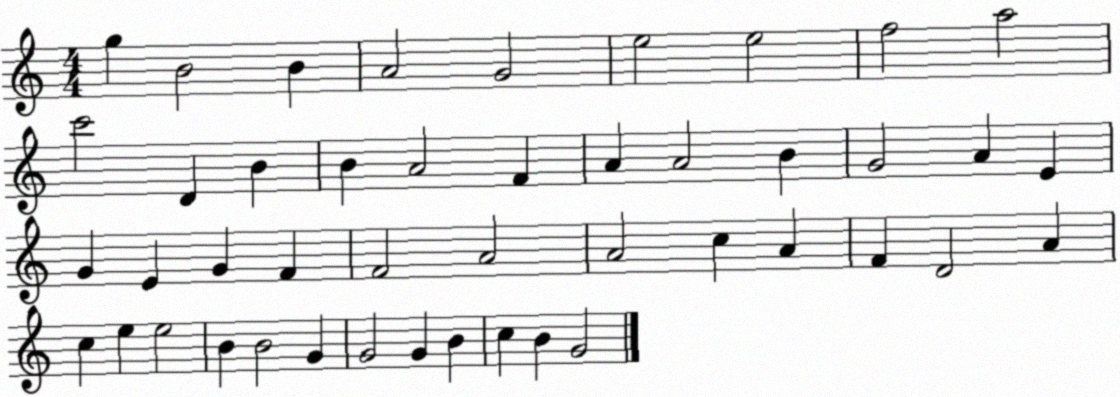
X:1
T:
M:4/4
L:1/8
K:C
g2 B4 B2 | A4 G4 | e4 e4 | f4 a4 |
c'4 D2 B2 | B2 A4 F2 | A2 A4 B2 | G4 A2 E2 |
G2 E2 G2 F2 | F4 A4 | A4 c2 A2 | F2 D4 A2 |
c2 e2 e4 | B2 B4 G2 | G4 G2 B2 | c2 B2 G4 |]